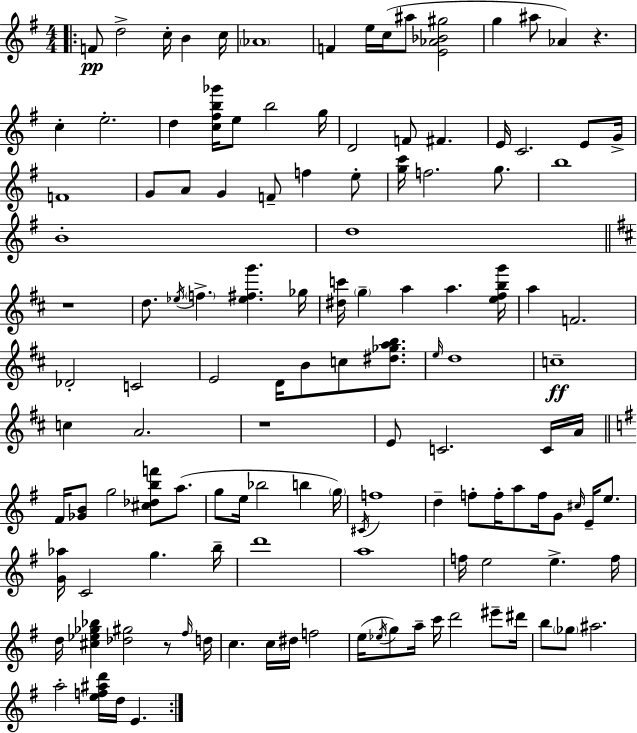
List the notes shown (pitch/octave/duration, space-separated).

F4/e D5/h C5/s B4/q C5/s Ab4/w F4/q E5/s C5/s A#5/e [E4,Ab4,Bb4,G#5]/h G5/q A#5/e Ab4/q R/q. C5/q E5/h. D5/q [C5,F#5,B5,Gb6]/s E5/e B5/h G5/s D4/h F4/e F#4/q. E4/s C4/h. E4/e G4/s F4/w G4/e A4/e G4/q F4/e F5/q E5/e [G5,C6]/s F5/h. G5/e. B5/w B4/w D5/w R/w D5/e. {Eb5/s} F5/q. [Eb5,F#5,G6]/q. Gb5/s [D#5,C6]/s G5/q A5/q A5/q. [E5,F#5,B5,G6]/s A5/q F4/h. Db4/h C4/h E4/h D4/s B4/e C5/e [D#5,Gb5,A5,B5]/e. {E5/s} D5/w C5/w C5/q A4/h. R/w E4/e C4/h. C4/s A4/s F#4/s [Gb4,B4]/e G5/h [C#5,Db5,B5,F6]/e A5/e. G5/e E5/s Bb5/h B5/q G5/s {C#4/s} F5/w D5/q F5/e F5/s A5/e F5/s G4/e {C#5/s} E4/s E5/e. [G4,Ab5]/s C4/h G5/q. B5/s D6/w A5/w F5/s E5/h E5/q. F5/s D5/s [C#5,Eb5,Gb5,Bb5]/q [Db5,G#5]/h R/e {F#5/s} D5/s C5/q. C5/s D#5/s F5/h E5/s {Eb5/s} G5/e A5/s C6/s D6/h E#6/e D#6/s B5/e Gb5/e A#5/h. A5/h [E5,F5,A#5,D6]/s D5/s E4/q.